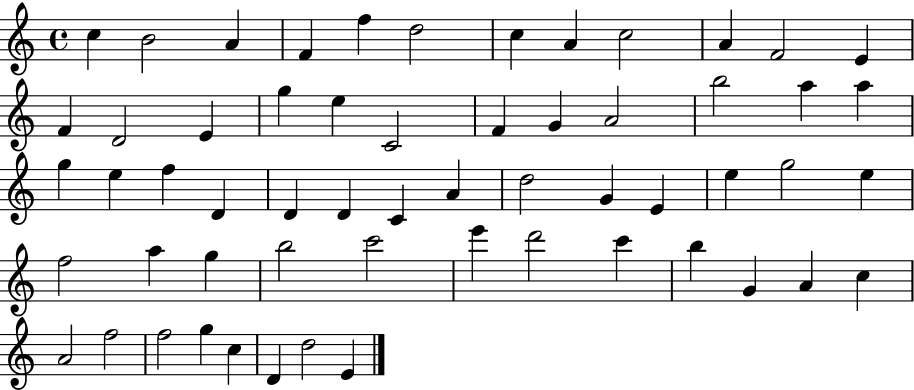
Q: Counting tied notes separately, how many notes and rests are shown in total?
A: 58